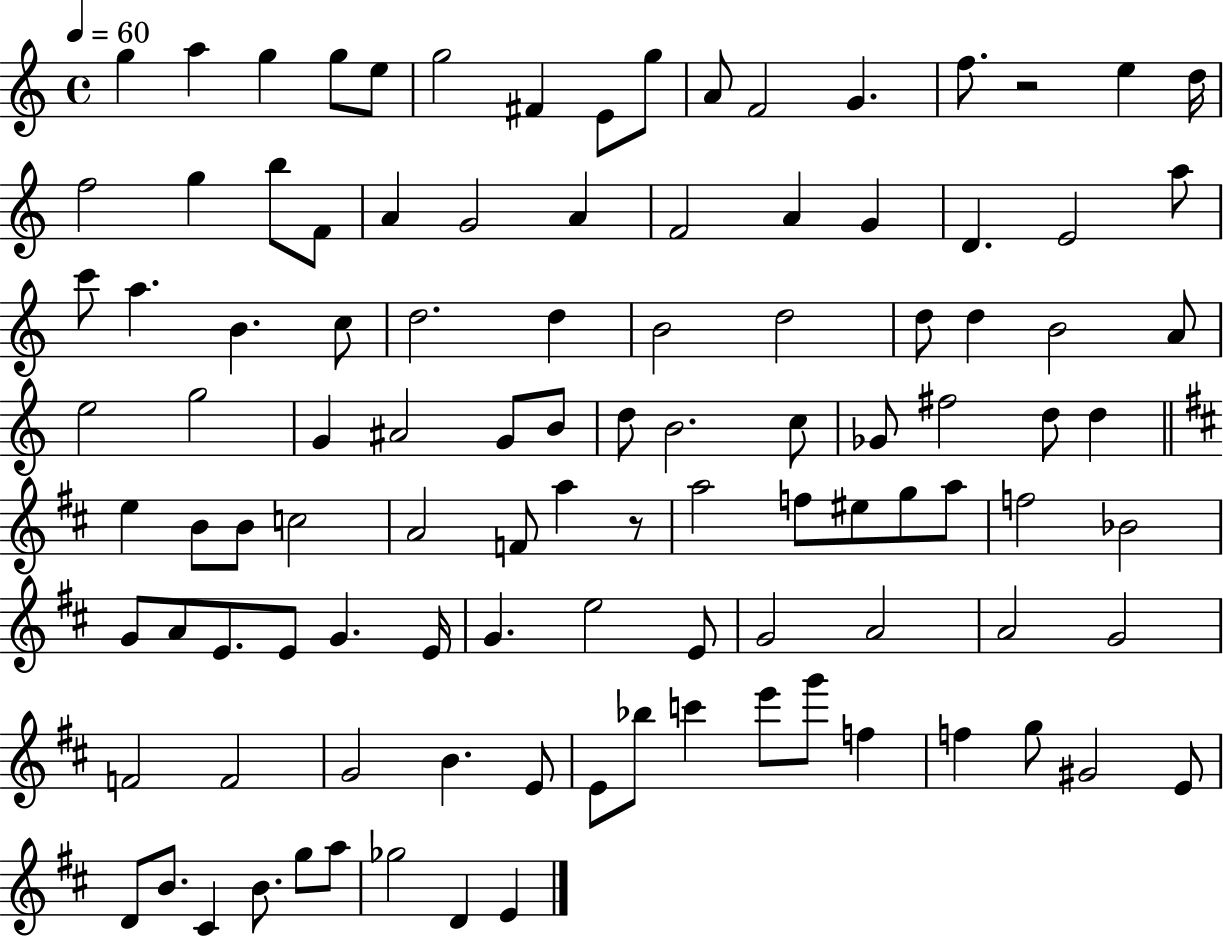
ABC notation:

X:1
T:
M:C
L:1/8
Q:1/4=60
K:C
g2 a2 g2 g e | g4 ^F2 E g | A F4 G3 | f3/2 z4 e2 d/2 |
f4 g2 b F | A2 G4 A2 | F4 A2 G2 | D3 E4 a |
c' a3 B3 c | d6 d2 | B4 d4 | d d2 B4 A |
e4 g4 | G2 ^A4 G B | d B6 c | _G ^f4 d d2 ||
K:D
e2 B B =c4 | A4 =F a2 z | a4 =f ^e g a | =f4 _B4 |
G A E3/2 E G3 E/2 | G3 e4 E | G4 A4 | A4 G4 |
=F4 =F4 | G4 B3 E | E _b =c'2 e' g' =f2 | =f2 g ^G4 E |
D B3/2 C2 B3/2 g a | _g4 D2 E2 |]